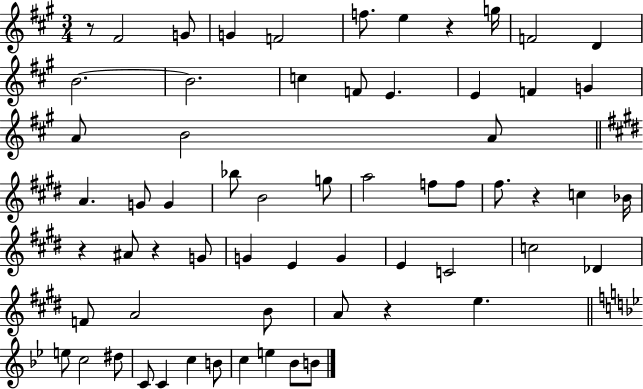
X:1
T:
M:3/4
L:1/8
K:A
z F4 =G | =G2 =F4 | =f3/2 e2 z2 =g/2 | =F4 D2 |
B6- | B6 | =c2 =F E3 | E2 =F2 =G2 |
A B4 A ||
K:E
A3 =G =G2 | _b =B4 =g | a4 =f =f | f3/2 z2 =c2 _B/2 |
z2 ^A z2 =G | =G2 E2 =G2 | E2 =C4 | =c4 _D2 |
=F A4 B | A z2 e3 ||
K:Gm
=e c4 ^d | C C2 c2 =B | c2 =e2 B =B |]